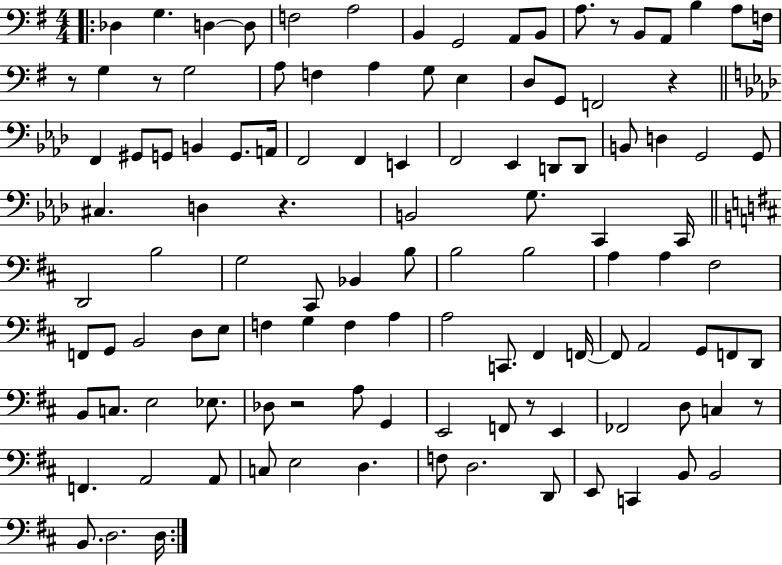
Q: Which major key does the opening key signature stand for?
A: G major